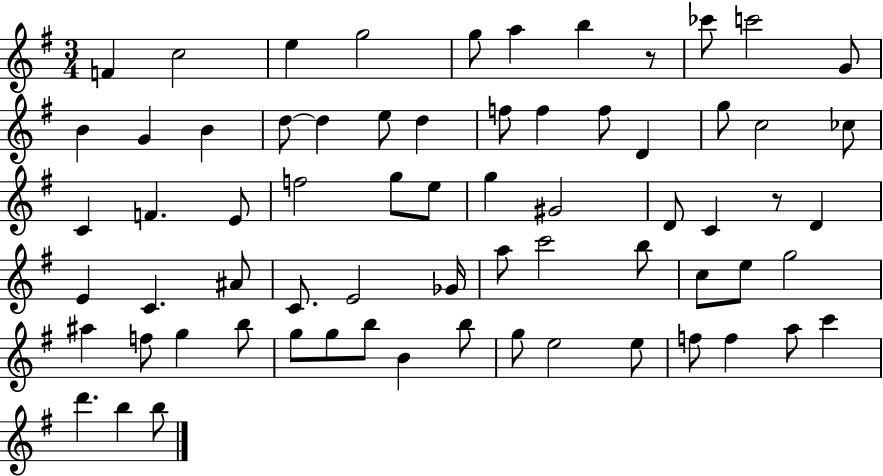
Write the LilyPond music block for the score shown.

{
  \clef treble
  \numericTimeSignature
  \time 3/4
  \key g \major
  f'4 c''2 | e''4 g''2 | g''8 a''4 b''4 r8 | ces'''8 c'''2 g'8 | \break b'4 g'4 b'4 | d''8~ d''4 e''8 d''4 | f''8 f''4 f''8 d'4 | g''8 c''2 ces''8 | \break c'4 f'4. e'8 | f''2 g''8 e''8 | g''4 gis'2 | d'8 c'4 r8 d'4 | \break e'4 c'4. ais'8 | c'8. e'2 ges'16 | a''8 c'''2 b''8 | c''8 e''8 g''2 | \break ais''4 f''8 g''4 b''8 | g''8 g''8 b''8 b'4 b''8 | g''8 e''2 e''8 | f''8 f''4 a''8 c'''4 | \break d'''4. b''4 b''8 | \bar "|."
}